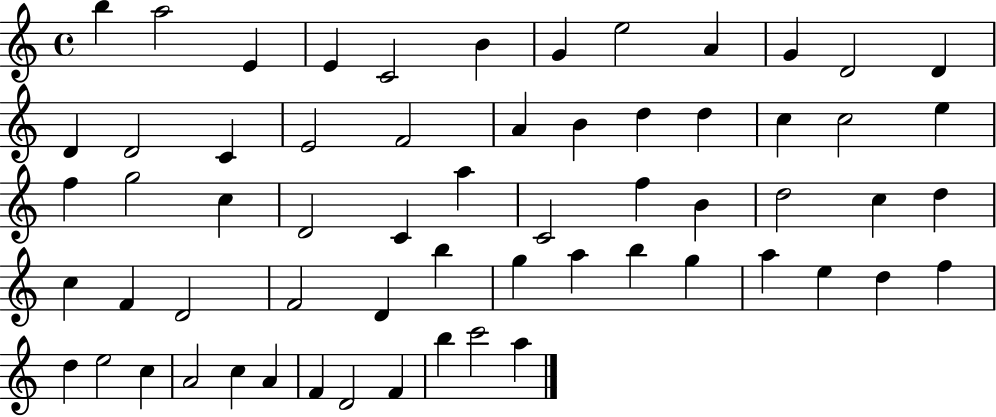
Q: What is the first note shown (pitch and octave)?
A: B5